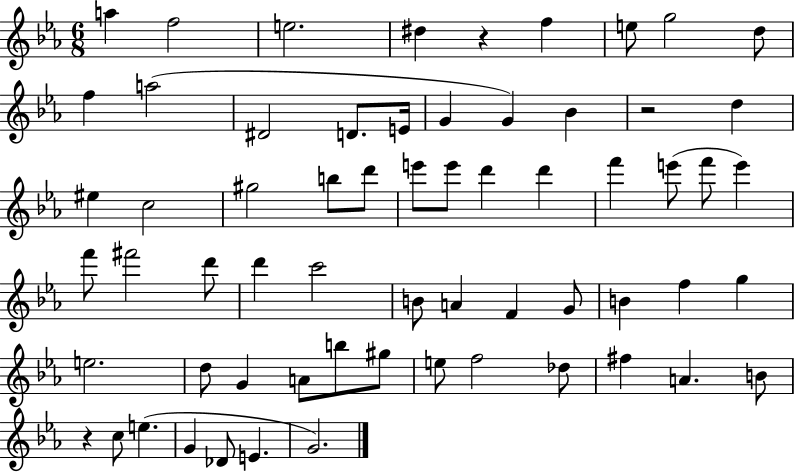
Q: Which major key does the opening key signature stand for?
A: Eb major